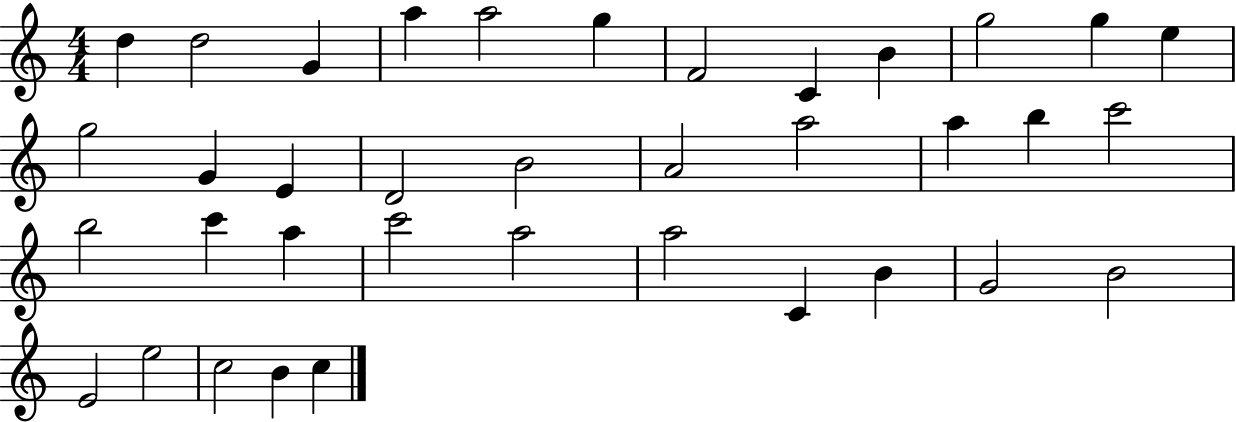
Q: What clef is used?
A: treble